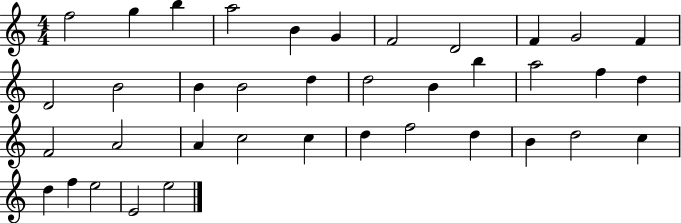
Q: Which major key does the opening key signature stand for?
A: C major